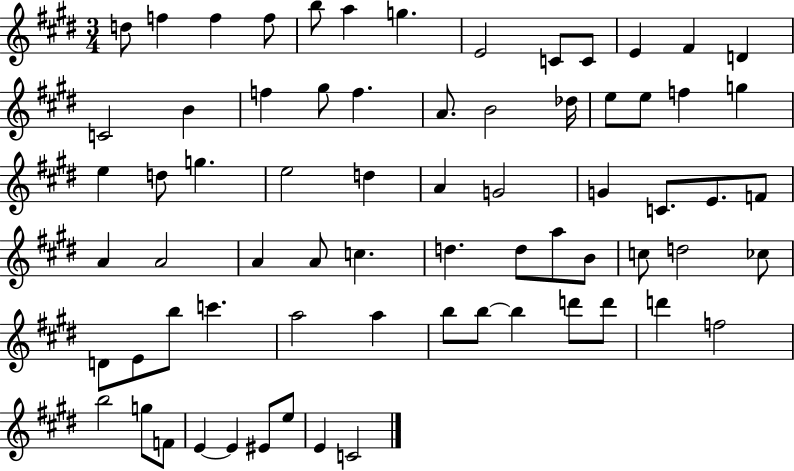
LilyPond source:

{
  \clef treble
  \numericTimeSignature
  \time 3/4
  \key e \major
  d''8 f''4 f''4 f''8 | b''8 a''4 g''4. | e'2 c'8 c'8 | e'4 fis'4 d'4 | \break c'2 b'4 | f''4 gis''8 f''4. | a'8. b'2 des''16 | e''8 e''8 f''4 g''4 | \break e''4 d''8 g''4. | e''2 d''4 | a'4 g'2 | g'4 c'8. e'8. f'8 | \break a'4 a'2 | a'4 a'8 c''4. | d''4. d''8 a''8 b'8 | c''8 d''2 ces''8 | \break d'8 e'8 b''8 c'''4. | a''2 a''4 | b''8 b''8~ b''4 d'''8 d'''8 | d'''4 f''2 | \break b''2 g''8 f'8 | e'4~ e'4 eis'8 e''8 | e'4 c'2 | \bar "|."
}